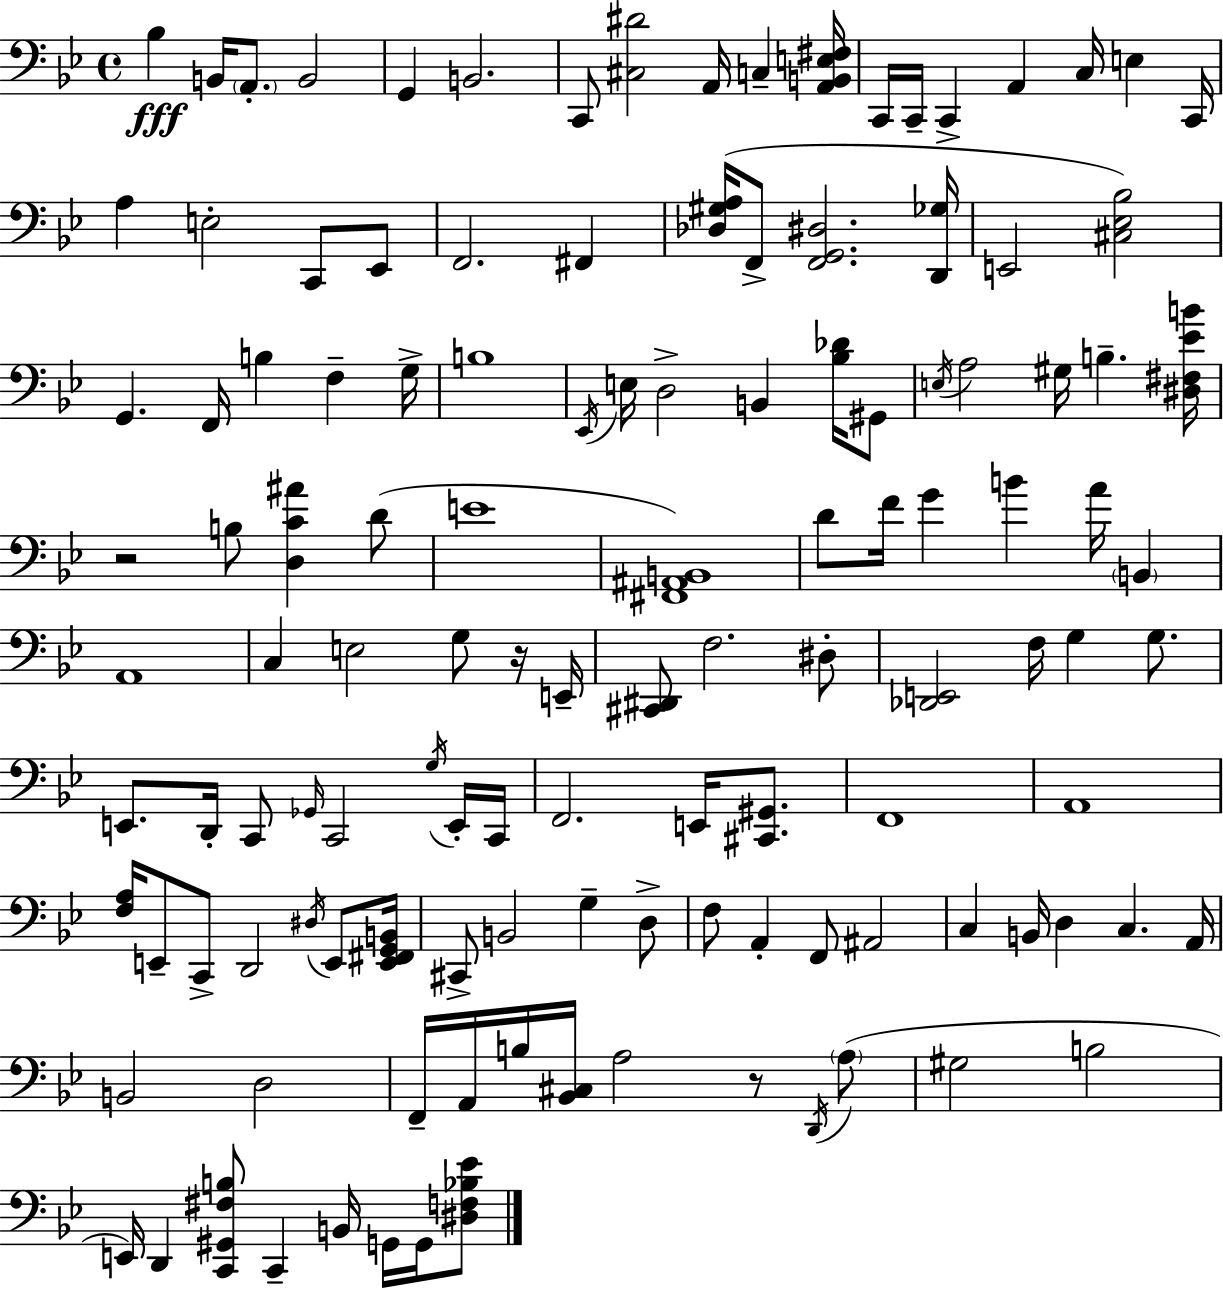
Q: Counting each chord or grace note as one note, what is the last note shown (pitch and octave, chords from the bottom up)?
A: [D#3,F3,Bb3,Eb4]